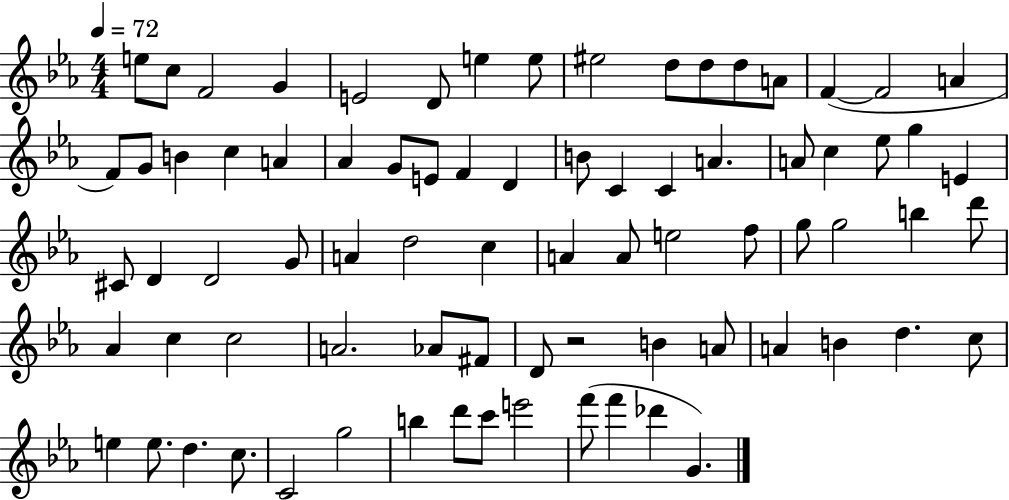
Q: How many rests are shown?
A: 1